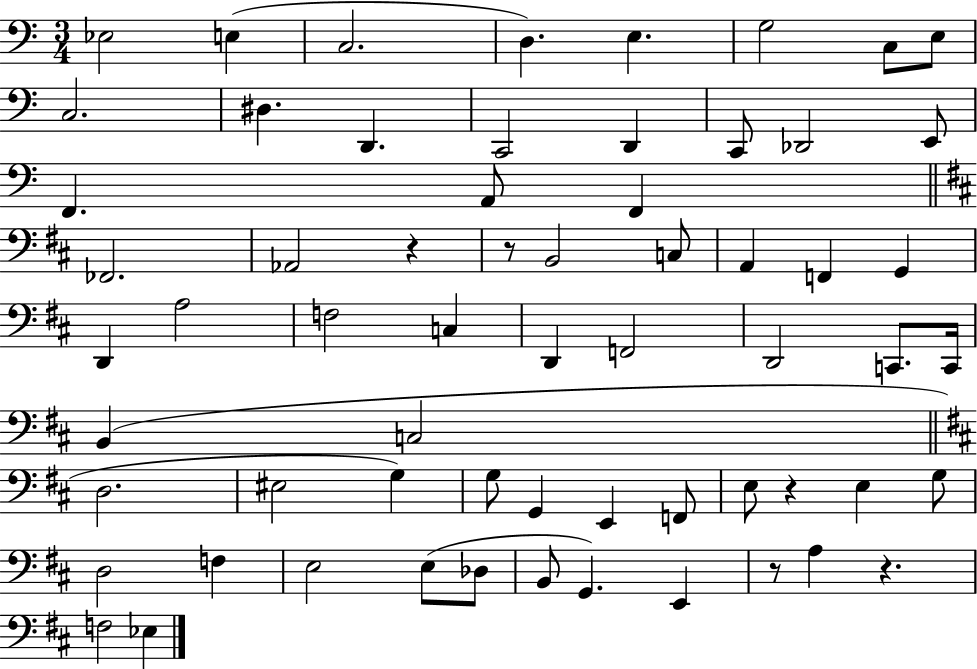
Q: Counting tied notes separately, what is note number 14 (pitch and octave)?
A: C2